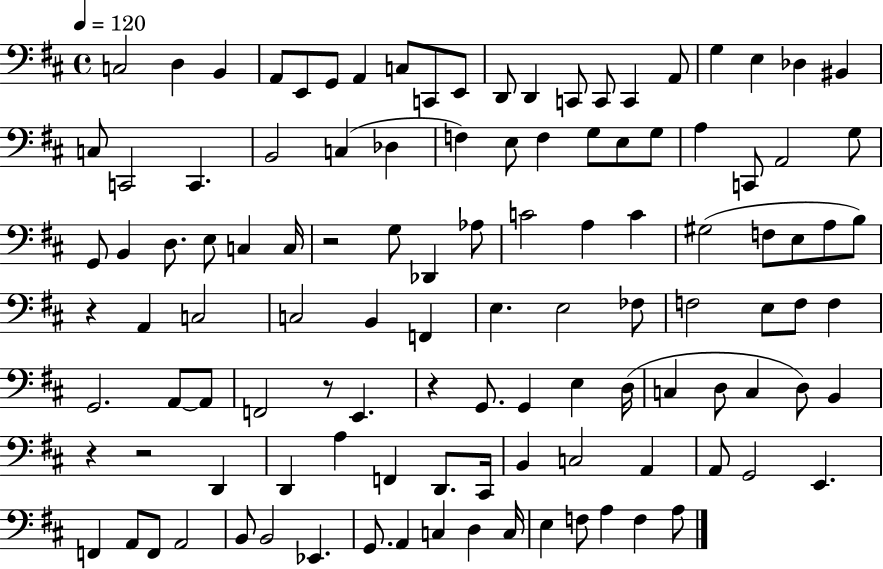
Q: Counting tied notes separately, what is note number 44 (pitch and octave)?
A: Db2